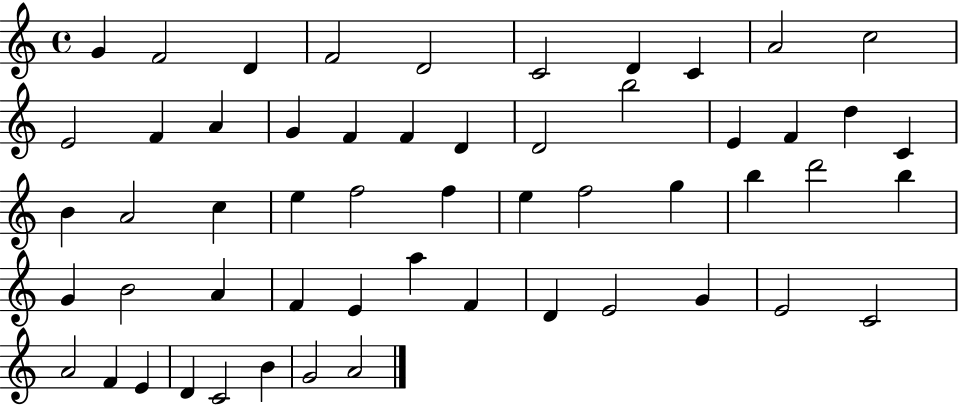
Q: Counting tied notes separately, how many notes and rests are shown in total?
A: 55